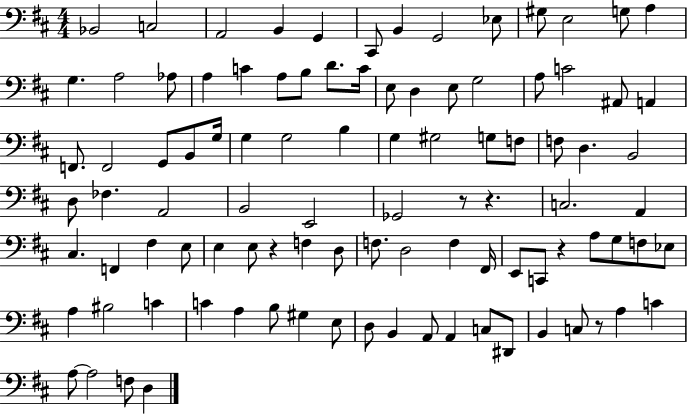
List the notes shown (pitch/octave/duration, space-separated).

Bb2/h C3/h A2/h B2/q G2/q C#2/e B2/q G2/h Eb3/e G#3/e E3/h G3/e A3/q G3/q. A3/h Ab3/e A3/q C4/q A3/e B3/e D4/e. C4/s E3/e D3/q E3/e G3/h A3/e C4/h A#2/e A2/q F2/e. F2/h G2/e B2/e G3/s G3/q G3/h B3/q G3/q G#3/h G3/e F3/e F3/e D3/q. B2/h D3/e Fb3/q. A2/h B2/h E2/h Gb2/h R/e R/q. C3/h. A2/q C#3/q. F2/q F#3/q E3/e E3/q E3/e R/q F3/q D3/e F3/e. D3/h F3/q F#2/s E2/e C2/e R/q A3/e G3/e F3/e Eb3/e A3/q B#3/h C4/q C4/q A3/q B3/e G#3/q E3/e D3/e B2/q A2/e A2/q C3/e D#2/e B2/q C3/e R/e A3/q C4/q A3/e A3/h F3/e D3/q